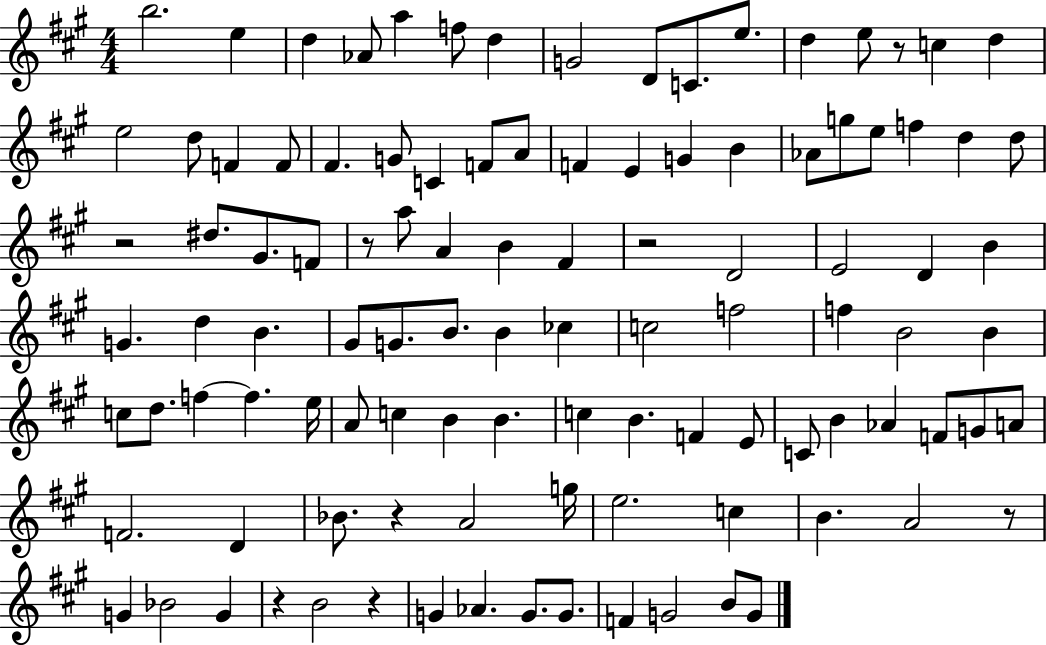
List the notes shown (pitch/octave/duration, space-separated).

B5/h. E5/q D5/q Ab4/e A5/q F5/e D5/q G4/h D4/e C4/e. E5/e. D5/q E5/e R/e C5/q D5/q E5/h D5/e F4/q F4/e F#4/q. G4/e C4/q F4/e A4/e F4/q E4/q G4/q B4/q Ab4/e G5/e E5/e F5/q D5/q D5/e R/h D#5/e. G#4/e. F4/e R/e A5/e A4/q B4/q F#4/q R/h D4/h E4/h D4/q B4/q G4/q. D5/q B4/q. G#4/e G4/e. B4/e. B4/q Cb5/q C5/h F5/h F5/q B4/h B4/q C5/e D5/e. F5/q F5/q. E5/s A4/e C5/q B4/q B4/q. C5/q B4/q. F4/q E4/e C4/e B4/q Ab4/q F4/e G4/e A4/e F4/h. D4/q Bb4/e. R/q A4/h G5/s E5/h. C5/q B4/q. A4/h R/e G4/q Bb4/h G4/q R/q B4/h R/q G4/q Ab4/q. G4/e. G4/e. F4/q G4/h B4/e G4/e